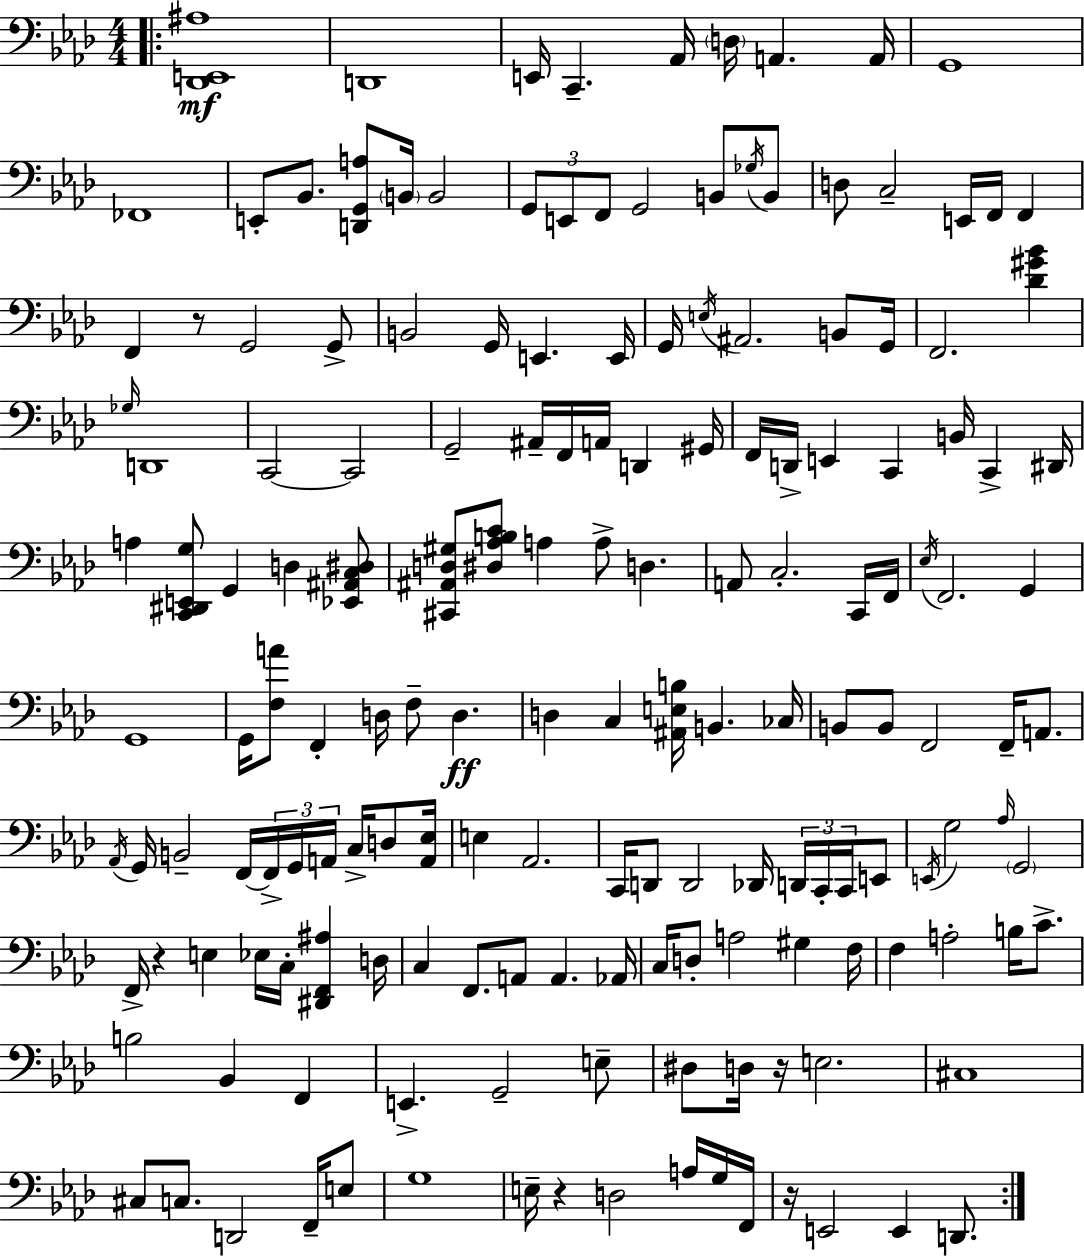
[Db2,E2,A#3]/w D2/w E2/s C2/q. Ab2/s D3/s A2/q. A2/s G2/w Fb2/w E2/e Bb2/e. [D2,G2,A3]/e B2/s B2/h 3(G2/e E2/e F2/e) G2/h B2/e {Gb3/s} B2/e D3/e C3/h E2/s F2/s F2/q F2/q R/e G2/h G2/e B2/h G2/s E2/q. E2/s G2/s {E3/s} A#2/h. B2/e G2/s F2/h. [Db4,G#4,Bb4]/q {Gb3/s} D2/w C2/h C2/h G2/h A#2/s F2/s A2/s D2/q G#2/s F2/s D2/s E2/q C2/q B2/s C2/q D#2/s A3/q [C2,D#2,E2,G3]/e G2/q D3/q [Eb2,A#2,C3,D#3]/e [C#2,A#2,D3,G#3]/e [D#3,Ab3,B3,C4]/e A3/q A3/e D3/q. A2/e C3/h. C2/s F2/s {Eb3/s} F2/h. G2/q G2/w G2/s [F3,A4]/e F2/q D3/s F3/e D3/q. D3/q C3/q [A#2,E3,B3]/s B2/q. Cb3/s B2/e B2/e F2/h F2/s A2/e. {Ab2/s} G2/s B2/h F2/s 3(F2/s G2/s A2/s) C3/s D3/e [A2,Eb3]/s E3/q Ab2/h. C2/s D2/e D2/h Db2/s 3(D2/s C2/s C2/s) E2/e {E2/s} G3/h {Ab3/s} G2/h F2/s R/q E3/q Eb3/s C3/s [D#2,F2,A#3]/q D3/s C3/q F2/e. A2/e A2/q. Ab2/s C3/s D3/e A3/h G#3/q F3/s F3/q A3/h B3/s C4/e. B3/h Bb2/q F2/q E2/q. G2/h E3/e D#3/e D3/s R/s E3/h. C#3/w C#3/e C3/e. D2/h F2/s E3/e G3/w E3/s R/q D3/h A3/s G3/s F2/s R/s E2/h E2/q D2/e.